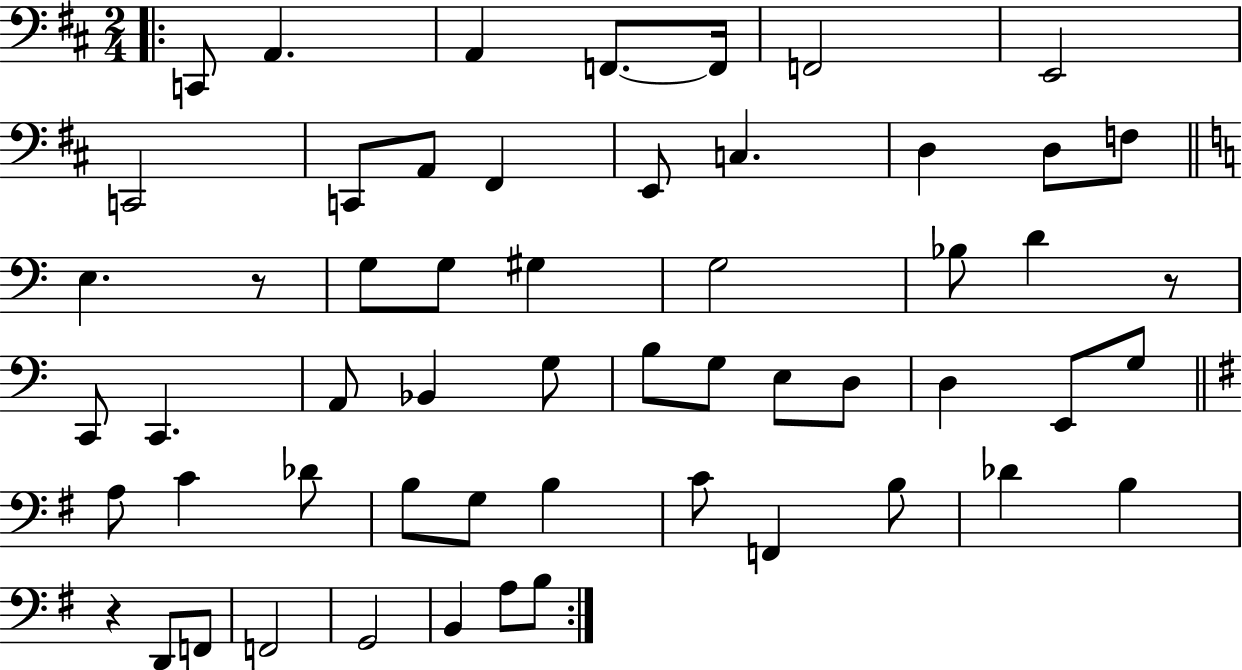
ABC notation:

X:1
T:
M:2/4
L:1/8
K:D clef=bass
|: =C,, A,,3 | A,,2 =F,,3/2- =F,,/2 | =F,,4 | E,,4 |
=C,,4 | =C,, A,, F,,2 | E,, =C,3 | D,2 D, =F, ||
K:C clef=bass
E,3 z | G, G, ^G,2 | G,4 | _B, D2 z |
C,, C,,3 | A,, _B,,2 G, | B, G, E, D, | D,2 E,, G, ||
K:G clef=bass
A, C2 _D | B, G, B,2 | C =F,,2 B, | _D2 B,2 |
z2 D,, =F,, | =F,,4 | G,,4 | B,,2 A, B, :|